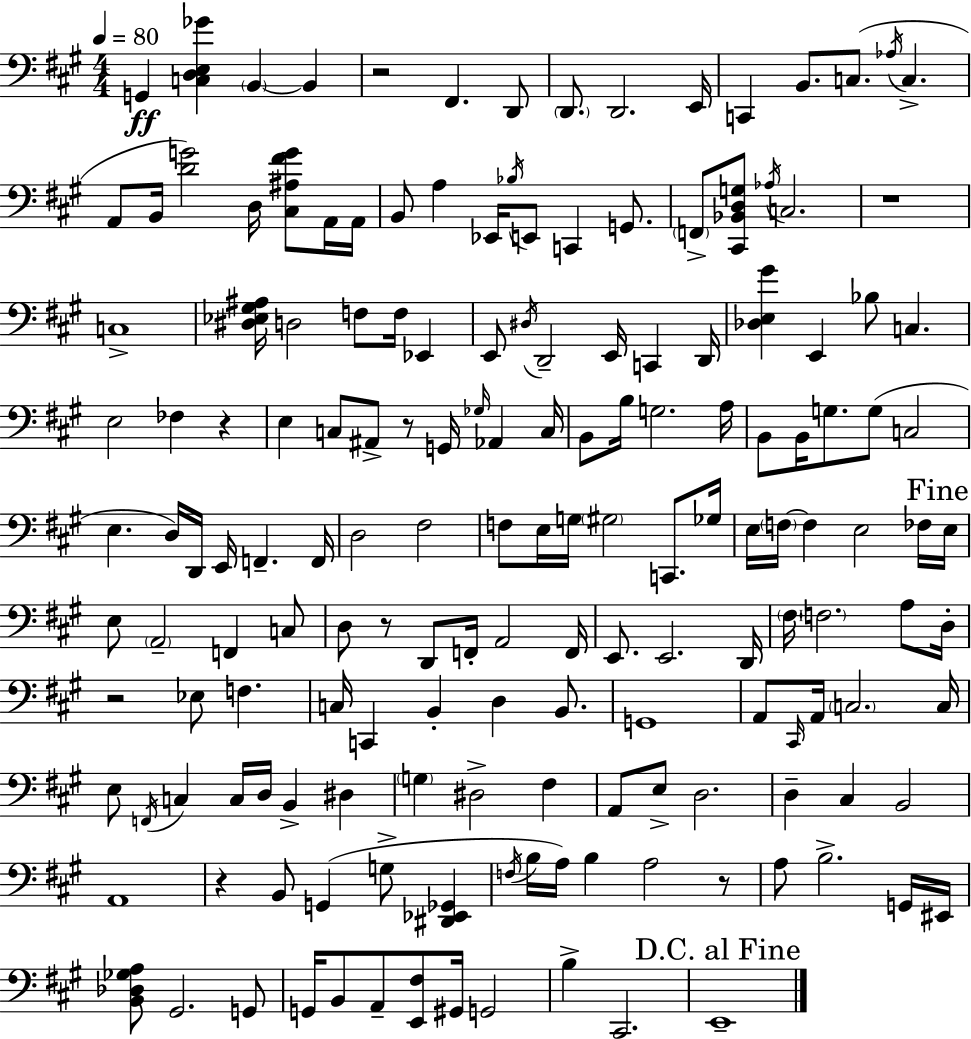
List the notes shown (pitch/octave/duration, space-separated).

G2/q [C3,D3,E3,Gb4]/q B2/q B2/q R/h F#2/q. D2/e D2/e. D2/h. E2/s C2/q B2/e. C3/e. {Ab3/s} C3/q. A2/e B2/s [D4,G4]/h D3/s [C#3,A#3,F#4,G4]/e A2/s A2/s B2/e A3/q Eb2/s {Bb3/s} E2/e C2/q G2/e. F2/e [C#2,Bb2,D3,G3]/e {Ab3/s} C3/h. R/w C3/w [D#3,Eb3,G#3,A#3]/s D3/h F3/e F3/s Eb2/q E2/e {D#3/s} D2/h E2/s C2/q D2/s [Db3,E3,G#4]/q E2/q Bb3/e C3/q. E3/h Fb3/q R/q E3/q C3/e A#2/e R/e G2/s {Gb3/s} Ab2/q C3/s B2/e B3/s G3/h. A3/s B2/e B2/s G3/e. G3/e C3/h E3/q. D3/s D2/s E2/s F2/q. F2/s D3/h F#3/h F3/e E3/s G3/s G#3/h C2/e. Gb3/s E3/s F3/s F3/q E3/h Fb3/s E3/s E3/e A2/h F2/q C3/e D3/e R/e D2/e F2/s A2/h F2/s E2/e. E2/h. D2/s F#3/s F3/h. A3/e D3/s R/h Eb3/e F3/q. C3/s C2/q B2/q D3/q B2/e. G2/w A2/e {C#2/s} A2/s C3/h. C3/s E3/e {F2/s} C3/q C3/s D3/s B2/q D#3/q G3/q D#3/h F#3/q A2/e E3/e D3/h. D3/q C#3/q B2/h A2/w R/q B2/e G2/q G3/e [D#2,Eb2,Gb2]/q {F3/s} B3/s A3/s B3/q A3/h R/e A3/e B3/h. G2/s E#2/s [B2,Db3,Gb3,A3]/e G#2/h. G2/e G2/s B2/e A2/e [E2,F#3]/e G#2/s G2/h B3/q C#2/h. E2/w